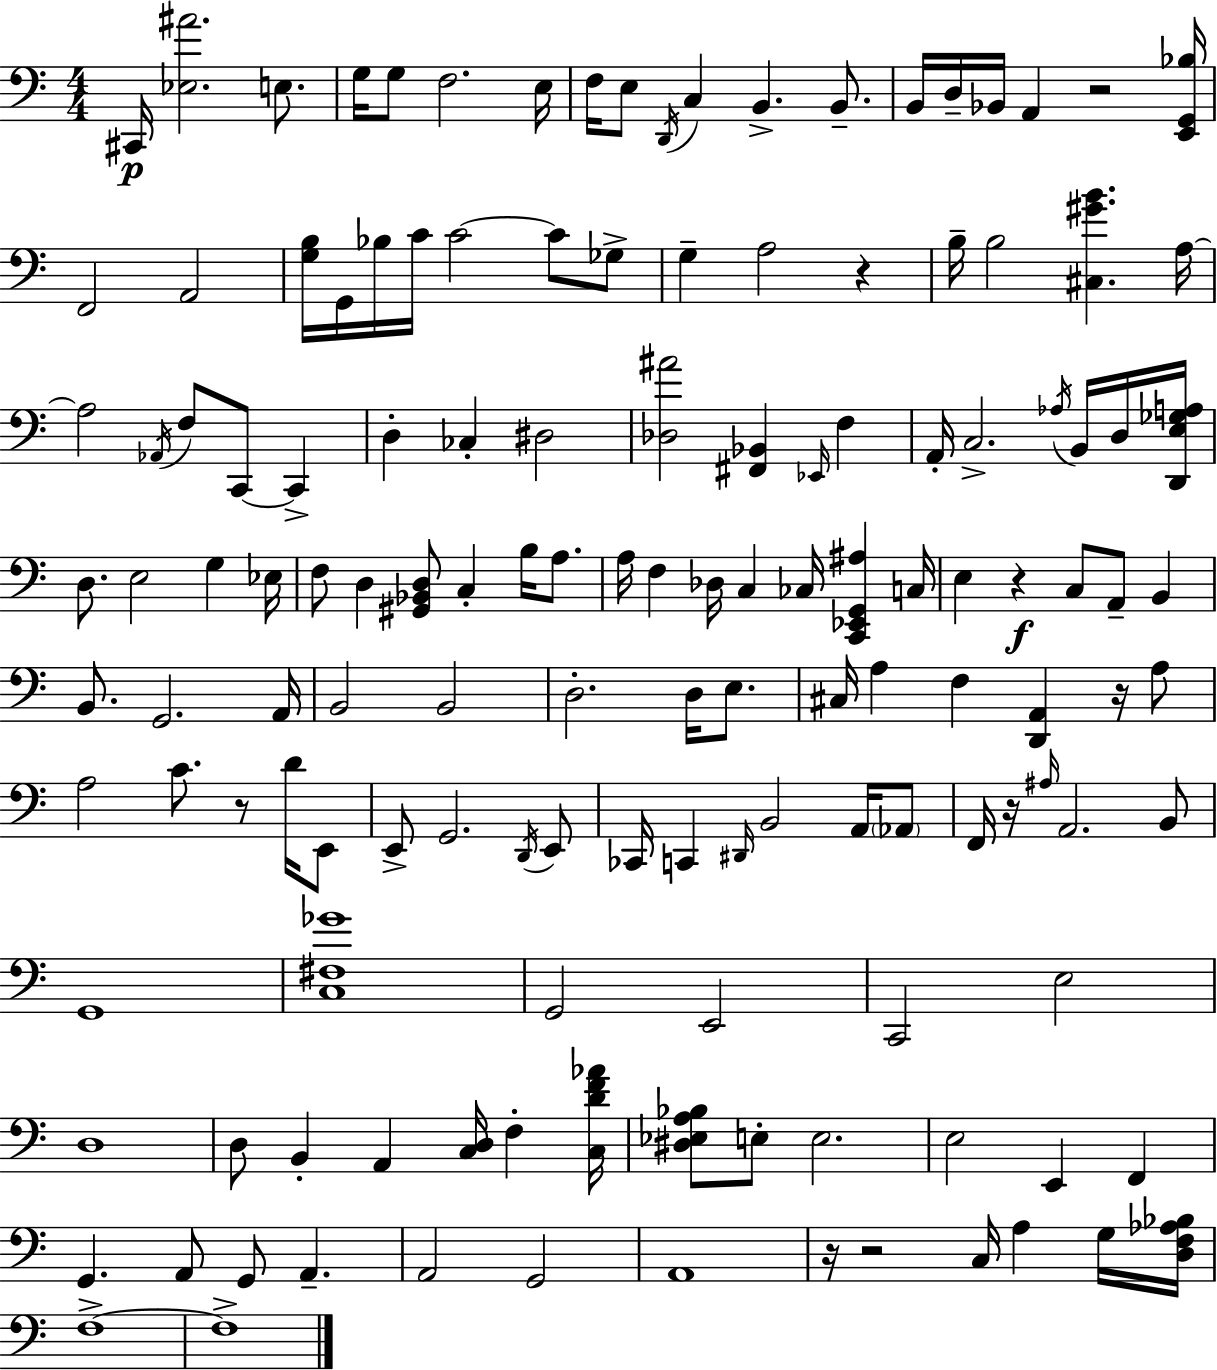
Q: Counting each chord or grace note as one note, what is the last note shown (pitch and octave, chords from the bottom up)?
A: F3